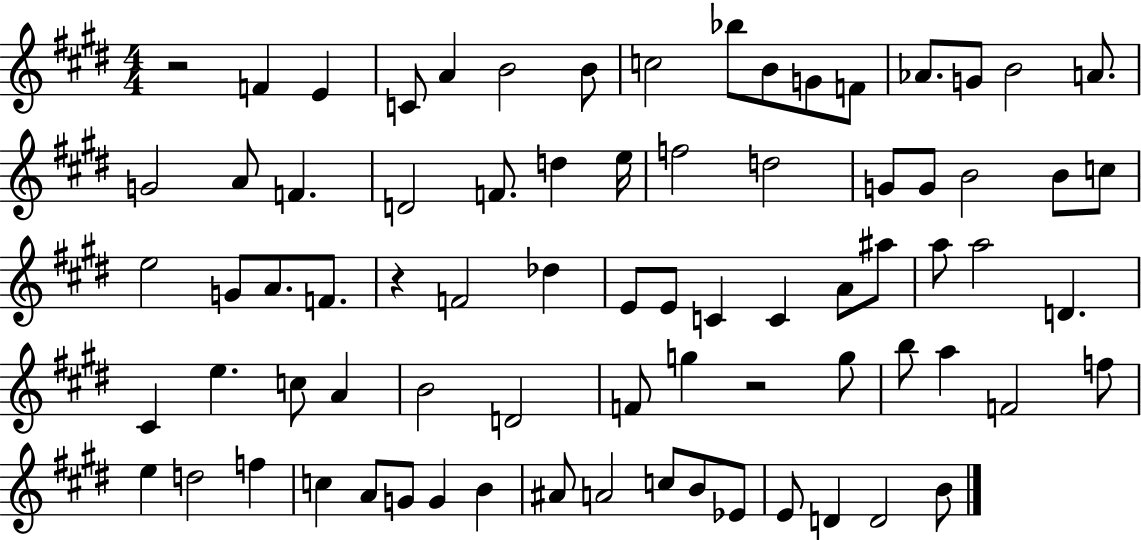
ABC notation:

X:1
T:
M:4/4
L:1/8
K:E
z4 =F2 E2 | =C A2 B4 B | =c4 _b =B =G =F | _A3/2 =G B4 =A3/2 |
=G4 A =F3 | =D4 =F3/2 =d2 e/2 | =f4 =d4 | =G =G B4 B =c |
e4 =G A3/2 =F3/2 | z2 =F4 _d2 | E E =C2 =C2 A ^a | a a4 =D3 |
C2 e3 =c A2 | B4 =D4 | =F =g2 z4 =g | b a2 =F4 =f |
e2 =d4 =f2 | =c2 A =G =G2 B2 | ^A =A4 =c B _E | E =D2 =D4 B |]